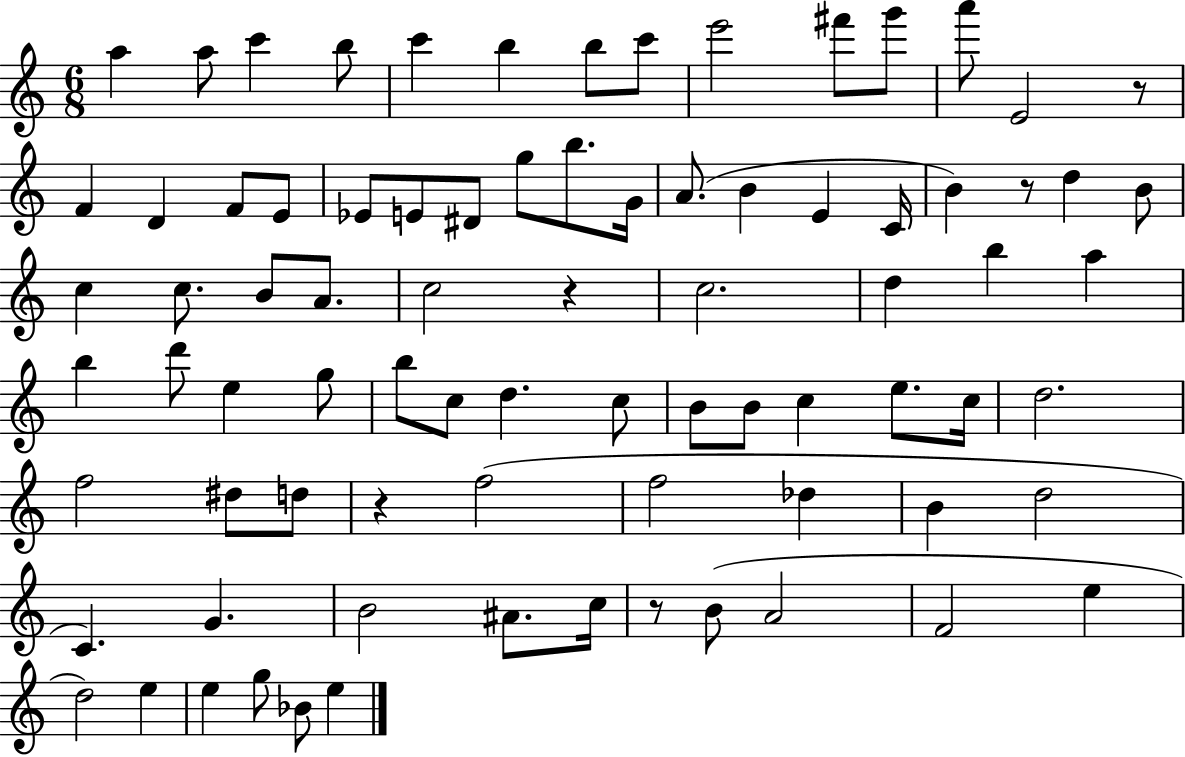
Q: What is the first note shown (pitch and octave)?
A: A5